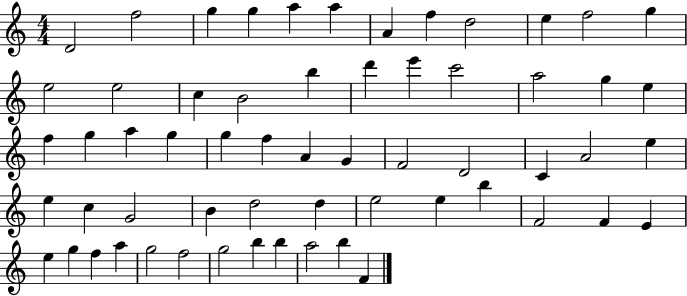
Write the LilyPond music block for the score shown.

{
  \clef treble
  \numericTimeSignature
  \time 4/4
  \key c \major
  d'2 f''2 | g''4 g''4 a''4 a''4 | a'4 f''4 d''2 | e''4 f''2 g''4 | \break e''2 e''2 | c''4 b'2 b''4 | d'''4 e'''4 c'''2 | a''2 g''4 e''4 | \break f''4 g''4 a''4 g''4 | g''4 f''4 a'4 g'4 | f'2 d'2 | c'4 a'2 e''4 | \break e''4 c''4 g'2 | b'4 d''2 d''4 | e''2 e''4 b''4 | f'2 f'4 e'4 | \break e''4 g''4 f''4 a''4 | g''2 f''2 | g''2 b''4 b''4 | a''2 b''4 f'4 | \break \bar "|."
}